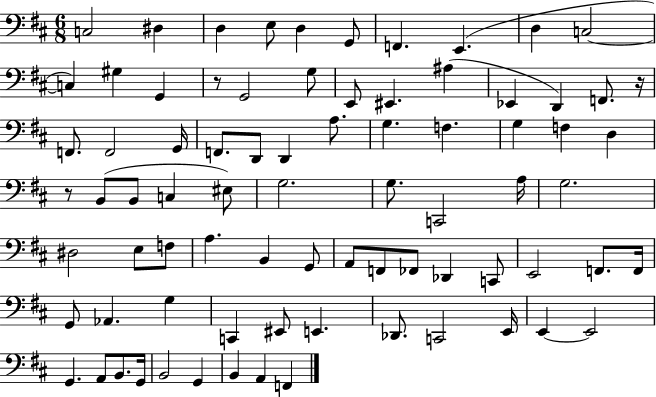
{
  \clef bass
  \numericTimeSignature
  \time 6/8
  \key d \major
  c2 dis4 | d4 e8 d4 g,8 | f,4. e,4.( | d4 c2~ | \break c4) gis4 g,4 | r8 g,2 g8 | e,8 eis,4. ais4( | ees,4 d,4) f,8. r16 | \break f,8. f,2 g,16 | f,8. d,8 d,4 a8. | g4. f4. | g4 f4 d4 | \break r8 b,8( b,8 c4 eis8) | g2. | g8. c,2 a16 | g2. | \break dis2 e8 f8 | a4. b,4 g,8 | a,8 f,8 fes,8 des,4 c,8 | e,2 f,8. f,16 | \break g,8 aes,4. g4 | c,4 eis,8 e,4. | des,8. c,2 e,16 | e,4~ e,2 | \break g,4. a,8 b,8. g,16 | b,2 g,4 | b,4 a,4 f,4 | \bar "|."
}